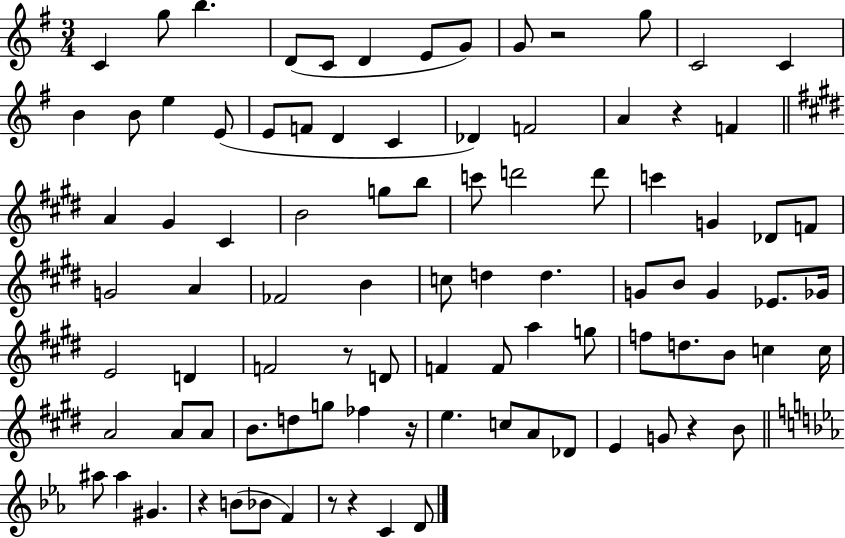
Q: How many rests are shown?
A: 8